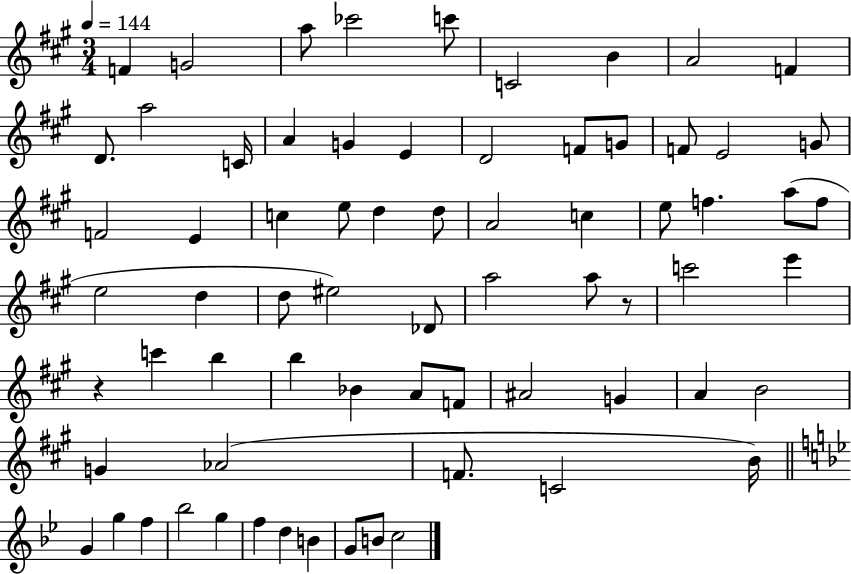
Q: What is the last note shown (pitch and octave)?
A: C5